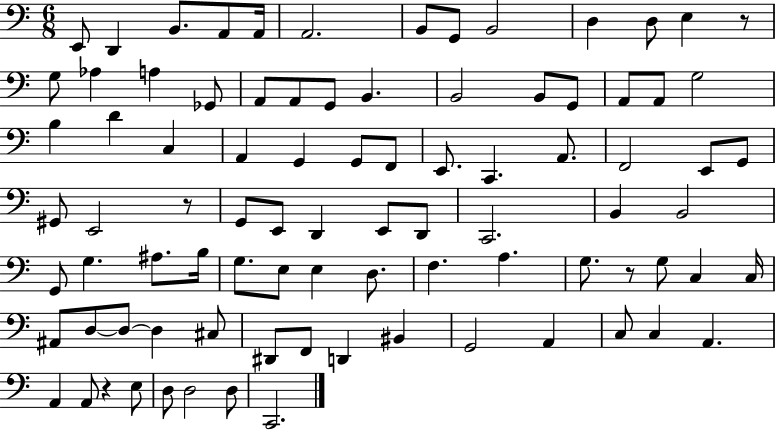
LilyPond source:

{
  \clef bass
  \numericTimeSignature
  \time 6/8
  \key c \major
  e,8 d,4 b,8. a,8 a,16 | a,2. | b,8 g,8 b,2 | d4 d8 e4 r8 | \break g8 aes4 a4 ges,8 | a,8 a,8 g,8 b,4. | b,2 b,8 g,8 | a,8 a,8 g2 | \break b4 d'4 c4 | a,4 g,4 g,8 f,8 | e,8. c,4. a,8. | f,2 e,8 g,8 | \break gis,8 e,2 r8 | g,8 e,8 d,4 e,8 d,8 | c,2. | b,4 b,2 | \break g,8 g4. ais8. b16 | g8. e8 e4 d8. | f4. a4. | g8. r8 g8 c4 c16 | \break ais,8 d8~ d8~ d4 cis8 | dis,8 f,8 d,4 bis,4 | g,2 a,4 | c8 c4 a,4. | \break a,4 a,8 r4 e8 | d8 d2 d8 | c,2. | \bar "|."
}